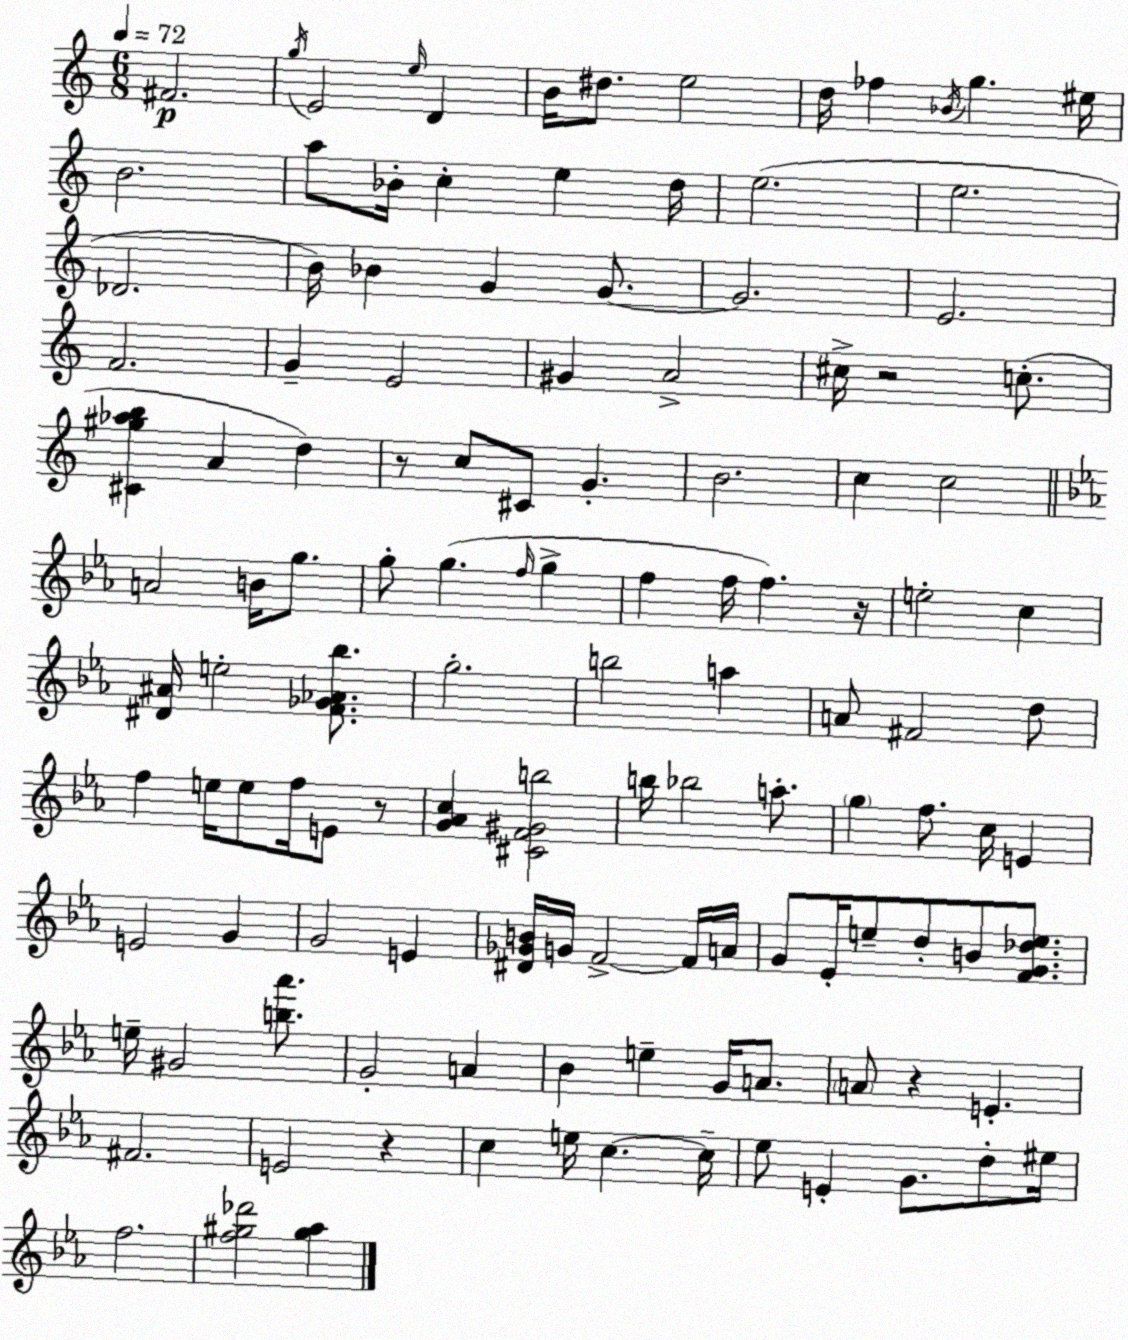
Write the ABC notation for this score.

X:1
T:
M:6/8
L:1/8
Q:1/4=72
K:C
!p!^F6 | {/g/2} E4 {e/2} D2 | B/2 ^d3/2 e4 | d/2 _f2 {/_B/2} g3 ^e/2 |
B6 | a ._B/2 .c2 e2 d/2 | (e6 | e6 |
_D6 | B/2) _B2 G2 G3/2- | G6 | E6 |
F6 | !tenuto!G2 E4 | ^G2 !accent!A4 | !accent!^c/2 z4 (.=c3/2 |
[^C^g_ab]2 =A2 d2) | z c ^C .G3 | B6 | c2 c4 ||
K:Eb
=A4 =B/2 g3/2 | .g (g3 {f/2} !accent!g2 | f2 f/2 f3) z/2 | .=e4 c2 |
[^D^A]/2 .=e4 [F_G_Ab]3/2 | .g6 | =b4 =a2 | =A ^F4 d |
f2 =e/2 =e f/2 =E z | [GAc]2 [^CF^G=b]4 | =b/2 _b4 .=a3/2 | g2 f3/2 c/2 =E2 |
=E4 G2 | G4 =E2 | [^D_G=B]/2 =G/2 !accent!F4- F/2 =A/2 | G .E/2 !tenuto!=e .d =B [FG_d=e]3/2 |
!tenuto!=e/2 ^G4 [=ba']3/2 | .G4 =A2 | B2 !tenuto!=e2 G/2 =A3/2 | =A z2 .=E3 |
^F6 | =E4 z2 | c2 =e/2 c3- !tenuto!c/2 | e .=E2 G3/2 .d ^e/2 |
f6 | [f^g_d']4 [^ga]2 |]